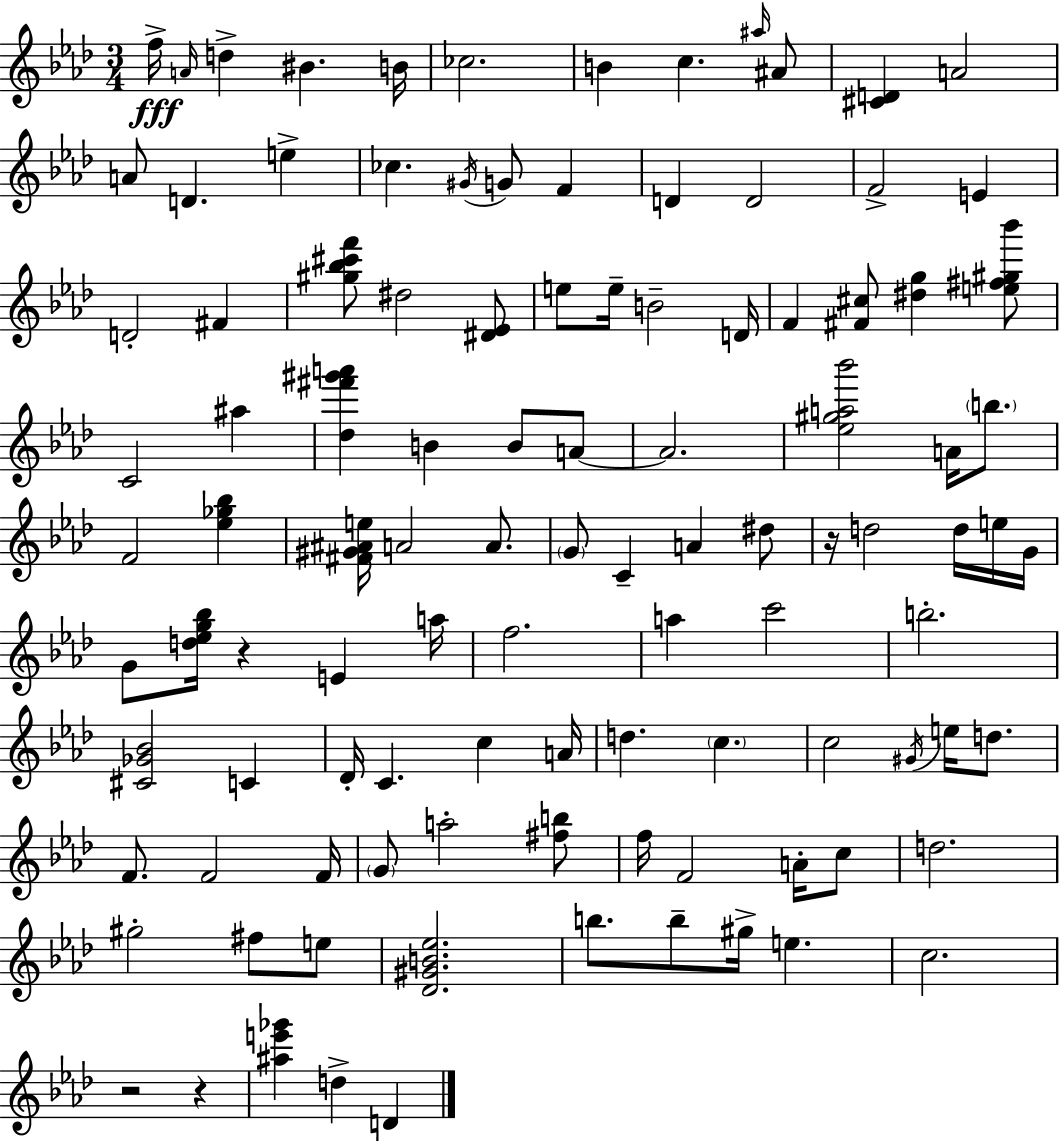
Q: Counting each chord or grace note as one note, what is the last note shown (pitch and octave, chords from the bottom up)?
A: D4